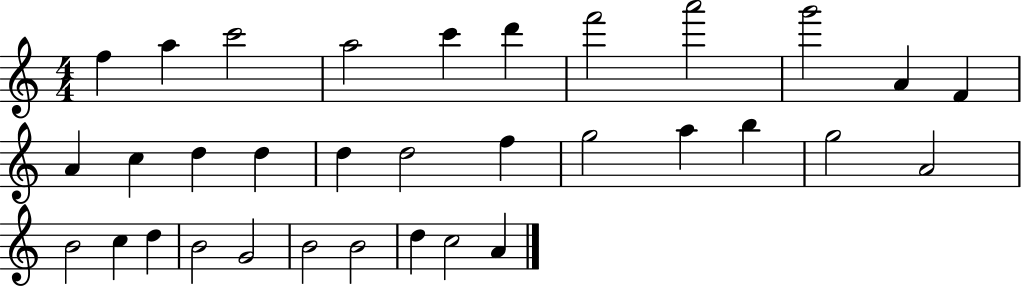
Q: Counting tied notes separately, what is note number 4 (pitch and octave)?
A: A5